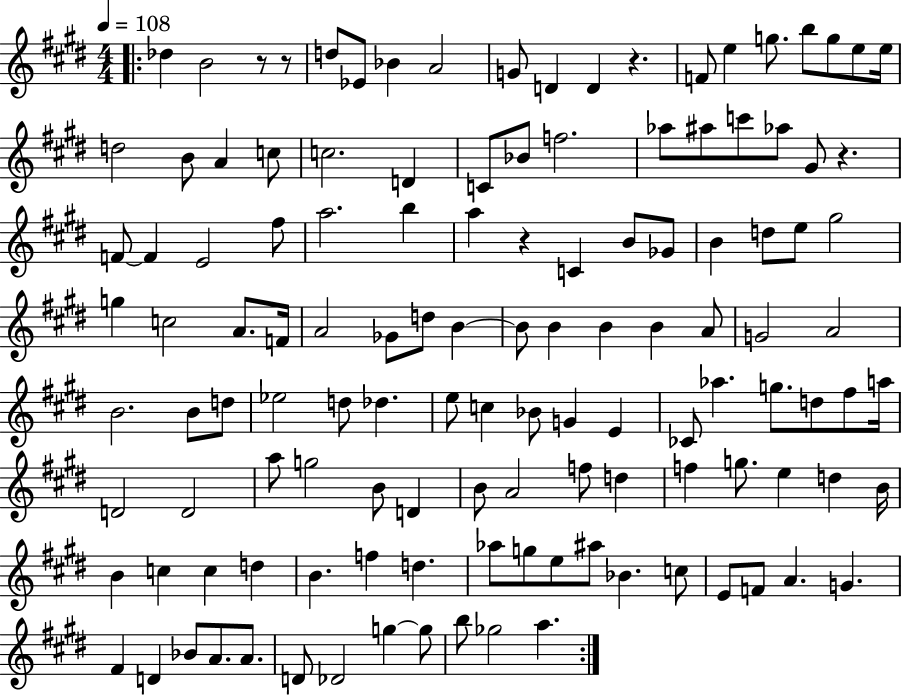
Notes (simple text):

Db5/q B4/h R/e R/e D5/e Eb4/e Bb4/q A4/h G4/e D4/q D4/q R/q. F4/e E5/q G5/e. B5/e G5/e E5/e E5/s D5/h B4/e A4/q C5/e C5/h. D4/q C4/e Bb4/e F5/h. Ab5/e A#5/e C6/e Ab5/e G#4/e R/q. F4/e F4/q E4/h F#5/e A5/h. B5/q A5/q R/q C4/q B4/e Gb4/e B4/q D5/e E5/e G#5/h G5/q C5/h A4/e. F4/s A4/h Gb4/e D5/e B4/q B4/e B4/q B4/q B4/q A4/e G4/h A4/h B4/h. B4/e D5/e Eb5/h D5/e Db5/q. E5/e C5/q Bb4/e G4/q E4/q Cb4/e Ab5/q. G5/e. D5/e F#5/e A5/s D4/h D4/h A5/e G5/h B4/e D4/q B4/e A4/h F5/e D5/q F5/q G5/e. E5/q D5/q B4/s B4/q C5/q C5/q D5/q B4/q. F5/q D5/q. Ab5/e G5/e E5/e A#5/e Bb4/q. C5/e E4/e F4/e A4/q. G4/q. F#4/q D4/q Bb4/e A4/e. A4/e. D4/e Db4/h G5/q G5/e B5/e Gb5/h A5/q.